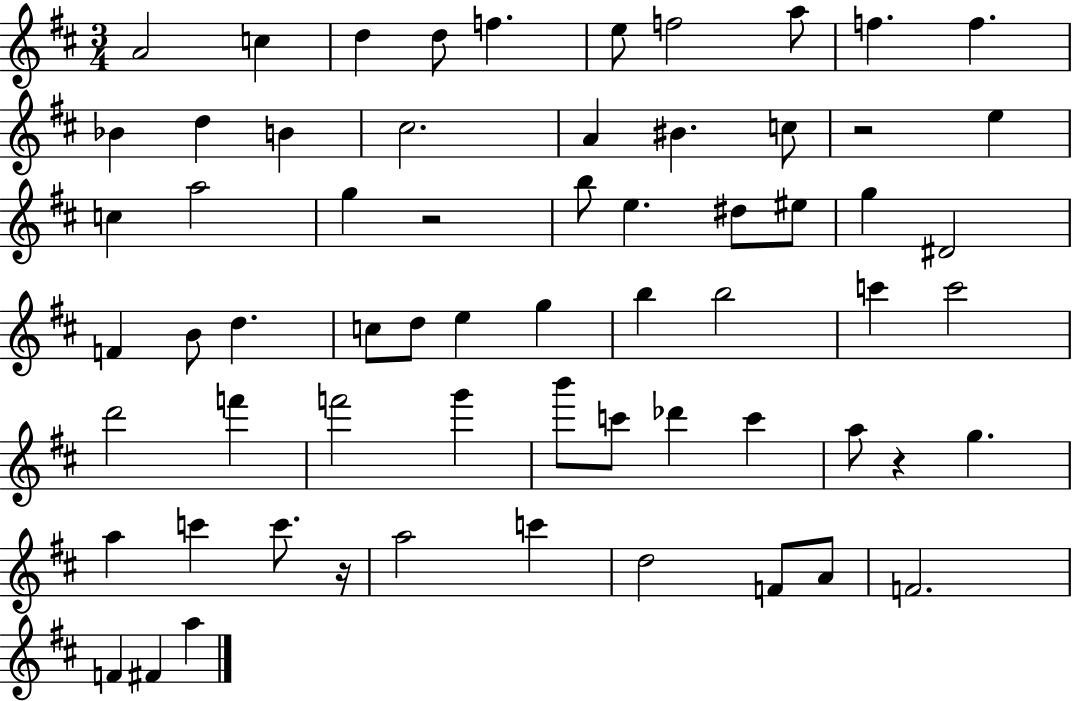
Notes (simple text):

A4/h C5/q D5/q D5/e F5/q. E5/e F5/h A5/e F5/q. F5/q. Bb4/q D5/q B4/q C#5/h. A4/q B#4/q. C5/e R/h E5/q C5/q A5/h G5/q R/h B5/e E5/q. D#5/e E#5/e G5/q D#4/h F4/q B4/e D5/q. C5/e D5/e E5/q G5/q B5/q B5/h C6/q C6/h D6/h F6/q F6/h G6/q B6/e C6/e Db6/q C6/q A5/e R/q G5/q. A5/q C6/q C6/e. R/s A5/h C6/q D5/h F4/e A4/e F4/h. F4/q F#4/q A5/q